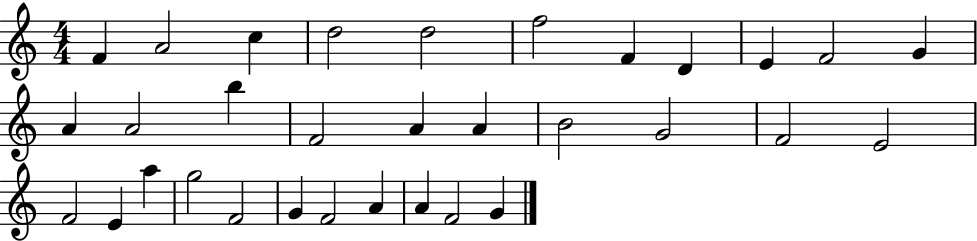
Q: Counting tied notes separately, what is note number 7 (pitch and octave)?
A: F4